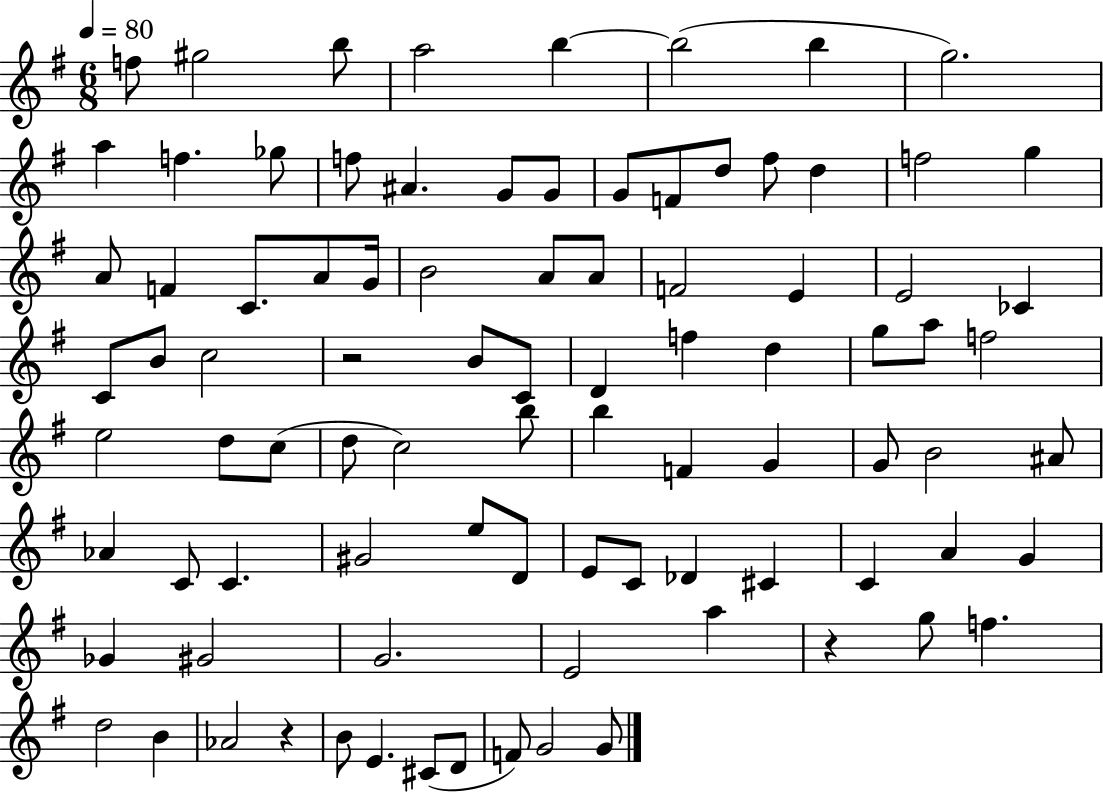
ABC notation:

X:1
T:
M:6/8
L:1/8
Q:1/4=80
K:G
=f ^g4 b | a4 b2- | (b4 b2 | g6) |
a2 =f3 _g | =f ^A3 G G | G =F d ^f d2 | =f4 g2 |
A =F2 C3/2 A G/2 | B4 A A | =F4 E2 | E4 _C2 |
C B c4 | z4 B C | D2 =f2 d2 | g a =f4 |
e4 d (c | d c4) b | b2 =F2 G2 | G B4 ^A |
_A2 C C3 | ^G4 e D | E C _D2 ^C2 | C2 A2 G2 |
_G2 ^G4 | G6 | E4 a2 | z2 g =f3 |
d4 B2 | _A4 z2 | B E3 (^C D | =F) G4 G |]